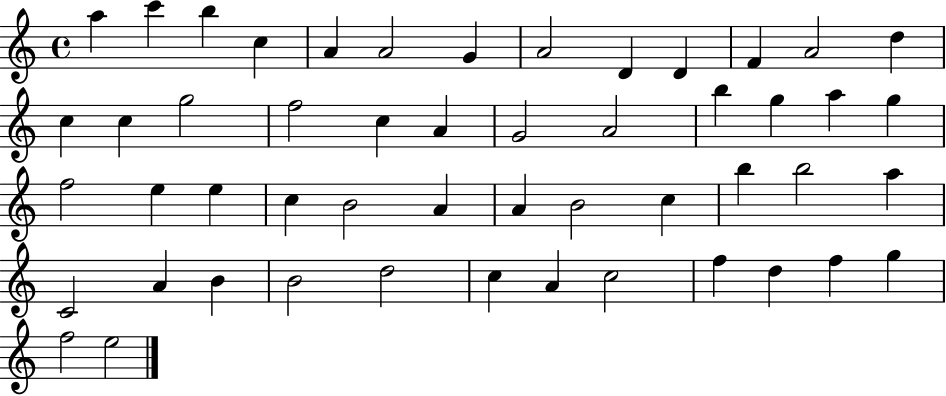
X:1
T:
M:C
L:1/8
K:C
a2 c'2 b2 c2 | A2 A4 G2 | A4 D2 D2 | F2 A4 d2 |
c2 c2 g4 | f4 c2 A2 | G4 A4 | b2 g2 a2 g2 |
f4 e2 e2 | c2 B4 A2 | A2 B4 c2 | b2 b4 a2 |
C4 A2 B2 | B4 d4 | c2 A2 c4 | f2 d2 f2 g2 |
f4 e4 |]